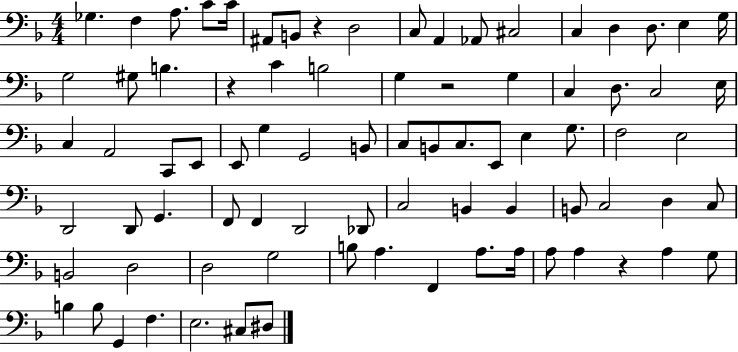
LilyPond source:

{
  \clef bass
  \numericTimeSignature
  \time 4/4
  \key f \major
  ges4. f4 a8. c'8 c'16 | ais,8 b,8 r4 d2 | c8 a,4 aes,8 cis2 | c4 d4 d8. e4 g16 | \break g2 gis8 b4. | r4 c'4 b2 | g4 r2 g4 | c4 d8. c2 e16 | \break c4 a,2 c,8 e,8 | e,8 g4 g,2 b,8 | c8 b,8 c8. e,8 e4 g8. | f2 e2 | \break d,2 d,8 g,4. | f,8 f,4 d,2 des,8 | c2 b,4 b,4 | b,8 c2 d4 c8 | \break b,2 d2 | d2 g2 | b8 a4. f,4 a8. a16 | a8 a4 r4 a4 g8 | \break b4 b8 g,4 f4. | e2. cis8 dis8 | \bar "|."
}